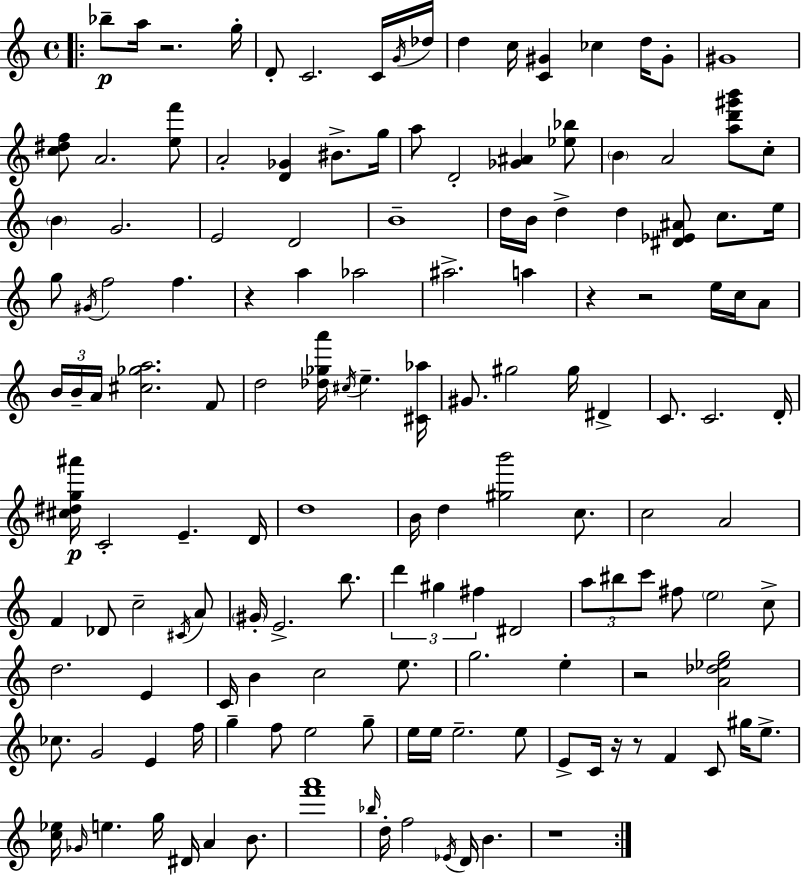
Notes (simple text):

Bb5/e A5/s R/h. G5/s D4/e C4/h. C4/s {G4/s} Db5/s D5/q C5/s [C4,G#4]/q Cb5/q D5/s G#4/e G#4/w [C5,D#5,F5]/e A4/h. [E5,F6]/e A4/h [D4,Gb4]/q B#4/e. G5/s A5/e D4/h [Gb4,A#4]/q [Eb5,Bb5]/e B4/q A4/h [A5,D6,G#6,B6]/e C5/e B4/q G4/h. E4/h D4/h B4/w D5/s B4/s D5/q D5/q [D#4,Eb4,A#4]/e C5/e. E5/s G5/e {G#4/s} F5/h F5/q. R/q A5/q Ab5/h A#5/h. A5/q R/q R/h E5/s C5/s A4/e 3(B4/s B4/s A4/s) [C#5,Gb5,A5]/h. F4/e D5/h [Db5,Gb5,A6]/s {C#5/s} E5/q. [C#4,Ab5]/s G#4/e. G#5/h G#5/s D#4/q C4/e. C4/h. D4/s [C#5,D#5,G5,A#6]/s C4/h E4/q. D4/s D5/w B4/s D5/q [G#5,B6]/h C5/e. C5/h A4/h F4/q Db4/e C5/h {C#4/s} A4/e G#4/s E4/h. B5/e. 3(D6/q G#5/q F#5/q) D#4/h 3(A5/e B#5/e C6/e) F#5/e E5/h C5/e D5/h. E4/q C4/s B4/q C5/h E5/e. G5/h. E5/q R/h [A4,Db5,Eb5,G5]/h Cb5/e. G4/h E4/q F5/s G5/q F5/e E5/h G5/e E5/s E5/s E5/h. E5/e E4/e C4/s R/s R/e F4/q C4/e G#5/s E5/e. [C5,Eb5]/s {Gb4/s} E5/q. G5/s D#4/s A4/q B4/e. [F6,A6]/w {Bb5/s} D5/s F5/h {Eb4/s} D4/s B4/q. R/w